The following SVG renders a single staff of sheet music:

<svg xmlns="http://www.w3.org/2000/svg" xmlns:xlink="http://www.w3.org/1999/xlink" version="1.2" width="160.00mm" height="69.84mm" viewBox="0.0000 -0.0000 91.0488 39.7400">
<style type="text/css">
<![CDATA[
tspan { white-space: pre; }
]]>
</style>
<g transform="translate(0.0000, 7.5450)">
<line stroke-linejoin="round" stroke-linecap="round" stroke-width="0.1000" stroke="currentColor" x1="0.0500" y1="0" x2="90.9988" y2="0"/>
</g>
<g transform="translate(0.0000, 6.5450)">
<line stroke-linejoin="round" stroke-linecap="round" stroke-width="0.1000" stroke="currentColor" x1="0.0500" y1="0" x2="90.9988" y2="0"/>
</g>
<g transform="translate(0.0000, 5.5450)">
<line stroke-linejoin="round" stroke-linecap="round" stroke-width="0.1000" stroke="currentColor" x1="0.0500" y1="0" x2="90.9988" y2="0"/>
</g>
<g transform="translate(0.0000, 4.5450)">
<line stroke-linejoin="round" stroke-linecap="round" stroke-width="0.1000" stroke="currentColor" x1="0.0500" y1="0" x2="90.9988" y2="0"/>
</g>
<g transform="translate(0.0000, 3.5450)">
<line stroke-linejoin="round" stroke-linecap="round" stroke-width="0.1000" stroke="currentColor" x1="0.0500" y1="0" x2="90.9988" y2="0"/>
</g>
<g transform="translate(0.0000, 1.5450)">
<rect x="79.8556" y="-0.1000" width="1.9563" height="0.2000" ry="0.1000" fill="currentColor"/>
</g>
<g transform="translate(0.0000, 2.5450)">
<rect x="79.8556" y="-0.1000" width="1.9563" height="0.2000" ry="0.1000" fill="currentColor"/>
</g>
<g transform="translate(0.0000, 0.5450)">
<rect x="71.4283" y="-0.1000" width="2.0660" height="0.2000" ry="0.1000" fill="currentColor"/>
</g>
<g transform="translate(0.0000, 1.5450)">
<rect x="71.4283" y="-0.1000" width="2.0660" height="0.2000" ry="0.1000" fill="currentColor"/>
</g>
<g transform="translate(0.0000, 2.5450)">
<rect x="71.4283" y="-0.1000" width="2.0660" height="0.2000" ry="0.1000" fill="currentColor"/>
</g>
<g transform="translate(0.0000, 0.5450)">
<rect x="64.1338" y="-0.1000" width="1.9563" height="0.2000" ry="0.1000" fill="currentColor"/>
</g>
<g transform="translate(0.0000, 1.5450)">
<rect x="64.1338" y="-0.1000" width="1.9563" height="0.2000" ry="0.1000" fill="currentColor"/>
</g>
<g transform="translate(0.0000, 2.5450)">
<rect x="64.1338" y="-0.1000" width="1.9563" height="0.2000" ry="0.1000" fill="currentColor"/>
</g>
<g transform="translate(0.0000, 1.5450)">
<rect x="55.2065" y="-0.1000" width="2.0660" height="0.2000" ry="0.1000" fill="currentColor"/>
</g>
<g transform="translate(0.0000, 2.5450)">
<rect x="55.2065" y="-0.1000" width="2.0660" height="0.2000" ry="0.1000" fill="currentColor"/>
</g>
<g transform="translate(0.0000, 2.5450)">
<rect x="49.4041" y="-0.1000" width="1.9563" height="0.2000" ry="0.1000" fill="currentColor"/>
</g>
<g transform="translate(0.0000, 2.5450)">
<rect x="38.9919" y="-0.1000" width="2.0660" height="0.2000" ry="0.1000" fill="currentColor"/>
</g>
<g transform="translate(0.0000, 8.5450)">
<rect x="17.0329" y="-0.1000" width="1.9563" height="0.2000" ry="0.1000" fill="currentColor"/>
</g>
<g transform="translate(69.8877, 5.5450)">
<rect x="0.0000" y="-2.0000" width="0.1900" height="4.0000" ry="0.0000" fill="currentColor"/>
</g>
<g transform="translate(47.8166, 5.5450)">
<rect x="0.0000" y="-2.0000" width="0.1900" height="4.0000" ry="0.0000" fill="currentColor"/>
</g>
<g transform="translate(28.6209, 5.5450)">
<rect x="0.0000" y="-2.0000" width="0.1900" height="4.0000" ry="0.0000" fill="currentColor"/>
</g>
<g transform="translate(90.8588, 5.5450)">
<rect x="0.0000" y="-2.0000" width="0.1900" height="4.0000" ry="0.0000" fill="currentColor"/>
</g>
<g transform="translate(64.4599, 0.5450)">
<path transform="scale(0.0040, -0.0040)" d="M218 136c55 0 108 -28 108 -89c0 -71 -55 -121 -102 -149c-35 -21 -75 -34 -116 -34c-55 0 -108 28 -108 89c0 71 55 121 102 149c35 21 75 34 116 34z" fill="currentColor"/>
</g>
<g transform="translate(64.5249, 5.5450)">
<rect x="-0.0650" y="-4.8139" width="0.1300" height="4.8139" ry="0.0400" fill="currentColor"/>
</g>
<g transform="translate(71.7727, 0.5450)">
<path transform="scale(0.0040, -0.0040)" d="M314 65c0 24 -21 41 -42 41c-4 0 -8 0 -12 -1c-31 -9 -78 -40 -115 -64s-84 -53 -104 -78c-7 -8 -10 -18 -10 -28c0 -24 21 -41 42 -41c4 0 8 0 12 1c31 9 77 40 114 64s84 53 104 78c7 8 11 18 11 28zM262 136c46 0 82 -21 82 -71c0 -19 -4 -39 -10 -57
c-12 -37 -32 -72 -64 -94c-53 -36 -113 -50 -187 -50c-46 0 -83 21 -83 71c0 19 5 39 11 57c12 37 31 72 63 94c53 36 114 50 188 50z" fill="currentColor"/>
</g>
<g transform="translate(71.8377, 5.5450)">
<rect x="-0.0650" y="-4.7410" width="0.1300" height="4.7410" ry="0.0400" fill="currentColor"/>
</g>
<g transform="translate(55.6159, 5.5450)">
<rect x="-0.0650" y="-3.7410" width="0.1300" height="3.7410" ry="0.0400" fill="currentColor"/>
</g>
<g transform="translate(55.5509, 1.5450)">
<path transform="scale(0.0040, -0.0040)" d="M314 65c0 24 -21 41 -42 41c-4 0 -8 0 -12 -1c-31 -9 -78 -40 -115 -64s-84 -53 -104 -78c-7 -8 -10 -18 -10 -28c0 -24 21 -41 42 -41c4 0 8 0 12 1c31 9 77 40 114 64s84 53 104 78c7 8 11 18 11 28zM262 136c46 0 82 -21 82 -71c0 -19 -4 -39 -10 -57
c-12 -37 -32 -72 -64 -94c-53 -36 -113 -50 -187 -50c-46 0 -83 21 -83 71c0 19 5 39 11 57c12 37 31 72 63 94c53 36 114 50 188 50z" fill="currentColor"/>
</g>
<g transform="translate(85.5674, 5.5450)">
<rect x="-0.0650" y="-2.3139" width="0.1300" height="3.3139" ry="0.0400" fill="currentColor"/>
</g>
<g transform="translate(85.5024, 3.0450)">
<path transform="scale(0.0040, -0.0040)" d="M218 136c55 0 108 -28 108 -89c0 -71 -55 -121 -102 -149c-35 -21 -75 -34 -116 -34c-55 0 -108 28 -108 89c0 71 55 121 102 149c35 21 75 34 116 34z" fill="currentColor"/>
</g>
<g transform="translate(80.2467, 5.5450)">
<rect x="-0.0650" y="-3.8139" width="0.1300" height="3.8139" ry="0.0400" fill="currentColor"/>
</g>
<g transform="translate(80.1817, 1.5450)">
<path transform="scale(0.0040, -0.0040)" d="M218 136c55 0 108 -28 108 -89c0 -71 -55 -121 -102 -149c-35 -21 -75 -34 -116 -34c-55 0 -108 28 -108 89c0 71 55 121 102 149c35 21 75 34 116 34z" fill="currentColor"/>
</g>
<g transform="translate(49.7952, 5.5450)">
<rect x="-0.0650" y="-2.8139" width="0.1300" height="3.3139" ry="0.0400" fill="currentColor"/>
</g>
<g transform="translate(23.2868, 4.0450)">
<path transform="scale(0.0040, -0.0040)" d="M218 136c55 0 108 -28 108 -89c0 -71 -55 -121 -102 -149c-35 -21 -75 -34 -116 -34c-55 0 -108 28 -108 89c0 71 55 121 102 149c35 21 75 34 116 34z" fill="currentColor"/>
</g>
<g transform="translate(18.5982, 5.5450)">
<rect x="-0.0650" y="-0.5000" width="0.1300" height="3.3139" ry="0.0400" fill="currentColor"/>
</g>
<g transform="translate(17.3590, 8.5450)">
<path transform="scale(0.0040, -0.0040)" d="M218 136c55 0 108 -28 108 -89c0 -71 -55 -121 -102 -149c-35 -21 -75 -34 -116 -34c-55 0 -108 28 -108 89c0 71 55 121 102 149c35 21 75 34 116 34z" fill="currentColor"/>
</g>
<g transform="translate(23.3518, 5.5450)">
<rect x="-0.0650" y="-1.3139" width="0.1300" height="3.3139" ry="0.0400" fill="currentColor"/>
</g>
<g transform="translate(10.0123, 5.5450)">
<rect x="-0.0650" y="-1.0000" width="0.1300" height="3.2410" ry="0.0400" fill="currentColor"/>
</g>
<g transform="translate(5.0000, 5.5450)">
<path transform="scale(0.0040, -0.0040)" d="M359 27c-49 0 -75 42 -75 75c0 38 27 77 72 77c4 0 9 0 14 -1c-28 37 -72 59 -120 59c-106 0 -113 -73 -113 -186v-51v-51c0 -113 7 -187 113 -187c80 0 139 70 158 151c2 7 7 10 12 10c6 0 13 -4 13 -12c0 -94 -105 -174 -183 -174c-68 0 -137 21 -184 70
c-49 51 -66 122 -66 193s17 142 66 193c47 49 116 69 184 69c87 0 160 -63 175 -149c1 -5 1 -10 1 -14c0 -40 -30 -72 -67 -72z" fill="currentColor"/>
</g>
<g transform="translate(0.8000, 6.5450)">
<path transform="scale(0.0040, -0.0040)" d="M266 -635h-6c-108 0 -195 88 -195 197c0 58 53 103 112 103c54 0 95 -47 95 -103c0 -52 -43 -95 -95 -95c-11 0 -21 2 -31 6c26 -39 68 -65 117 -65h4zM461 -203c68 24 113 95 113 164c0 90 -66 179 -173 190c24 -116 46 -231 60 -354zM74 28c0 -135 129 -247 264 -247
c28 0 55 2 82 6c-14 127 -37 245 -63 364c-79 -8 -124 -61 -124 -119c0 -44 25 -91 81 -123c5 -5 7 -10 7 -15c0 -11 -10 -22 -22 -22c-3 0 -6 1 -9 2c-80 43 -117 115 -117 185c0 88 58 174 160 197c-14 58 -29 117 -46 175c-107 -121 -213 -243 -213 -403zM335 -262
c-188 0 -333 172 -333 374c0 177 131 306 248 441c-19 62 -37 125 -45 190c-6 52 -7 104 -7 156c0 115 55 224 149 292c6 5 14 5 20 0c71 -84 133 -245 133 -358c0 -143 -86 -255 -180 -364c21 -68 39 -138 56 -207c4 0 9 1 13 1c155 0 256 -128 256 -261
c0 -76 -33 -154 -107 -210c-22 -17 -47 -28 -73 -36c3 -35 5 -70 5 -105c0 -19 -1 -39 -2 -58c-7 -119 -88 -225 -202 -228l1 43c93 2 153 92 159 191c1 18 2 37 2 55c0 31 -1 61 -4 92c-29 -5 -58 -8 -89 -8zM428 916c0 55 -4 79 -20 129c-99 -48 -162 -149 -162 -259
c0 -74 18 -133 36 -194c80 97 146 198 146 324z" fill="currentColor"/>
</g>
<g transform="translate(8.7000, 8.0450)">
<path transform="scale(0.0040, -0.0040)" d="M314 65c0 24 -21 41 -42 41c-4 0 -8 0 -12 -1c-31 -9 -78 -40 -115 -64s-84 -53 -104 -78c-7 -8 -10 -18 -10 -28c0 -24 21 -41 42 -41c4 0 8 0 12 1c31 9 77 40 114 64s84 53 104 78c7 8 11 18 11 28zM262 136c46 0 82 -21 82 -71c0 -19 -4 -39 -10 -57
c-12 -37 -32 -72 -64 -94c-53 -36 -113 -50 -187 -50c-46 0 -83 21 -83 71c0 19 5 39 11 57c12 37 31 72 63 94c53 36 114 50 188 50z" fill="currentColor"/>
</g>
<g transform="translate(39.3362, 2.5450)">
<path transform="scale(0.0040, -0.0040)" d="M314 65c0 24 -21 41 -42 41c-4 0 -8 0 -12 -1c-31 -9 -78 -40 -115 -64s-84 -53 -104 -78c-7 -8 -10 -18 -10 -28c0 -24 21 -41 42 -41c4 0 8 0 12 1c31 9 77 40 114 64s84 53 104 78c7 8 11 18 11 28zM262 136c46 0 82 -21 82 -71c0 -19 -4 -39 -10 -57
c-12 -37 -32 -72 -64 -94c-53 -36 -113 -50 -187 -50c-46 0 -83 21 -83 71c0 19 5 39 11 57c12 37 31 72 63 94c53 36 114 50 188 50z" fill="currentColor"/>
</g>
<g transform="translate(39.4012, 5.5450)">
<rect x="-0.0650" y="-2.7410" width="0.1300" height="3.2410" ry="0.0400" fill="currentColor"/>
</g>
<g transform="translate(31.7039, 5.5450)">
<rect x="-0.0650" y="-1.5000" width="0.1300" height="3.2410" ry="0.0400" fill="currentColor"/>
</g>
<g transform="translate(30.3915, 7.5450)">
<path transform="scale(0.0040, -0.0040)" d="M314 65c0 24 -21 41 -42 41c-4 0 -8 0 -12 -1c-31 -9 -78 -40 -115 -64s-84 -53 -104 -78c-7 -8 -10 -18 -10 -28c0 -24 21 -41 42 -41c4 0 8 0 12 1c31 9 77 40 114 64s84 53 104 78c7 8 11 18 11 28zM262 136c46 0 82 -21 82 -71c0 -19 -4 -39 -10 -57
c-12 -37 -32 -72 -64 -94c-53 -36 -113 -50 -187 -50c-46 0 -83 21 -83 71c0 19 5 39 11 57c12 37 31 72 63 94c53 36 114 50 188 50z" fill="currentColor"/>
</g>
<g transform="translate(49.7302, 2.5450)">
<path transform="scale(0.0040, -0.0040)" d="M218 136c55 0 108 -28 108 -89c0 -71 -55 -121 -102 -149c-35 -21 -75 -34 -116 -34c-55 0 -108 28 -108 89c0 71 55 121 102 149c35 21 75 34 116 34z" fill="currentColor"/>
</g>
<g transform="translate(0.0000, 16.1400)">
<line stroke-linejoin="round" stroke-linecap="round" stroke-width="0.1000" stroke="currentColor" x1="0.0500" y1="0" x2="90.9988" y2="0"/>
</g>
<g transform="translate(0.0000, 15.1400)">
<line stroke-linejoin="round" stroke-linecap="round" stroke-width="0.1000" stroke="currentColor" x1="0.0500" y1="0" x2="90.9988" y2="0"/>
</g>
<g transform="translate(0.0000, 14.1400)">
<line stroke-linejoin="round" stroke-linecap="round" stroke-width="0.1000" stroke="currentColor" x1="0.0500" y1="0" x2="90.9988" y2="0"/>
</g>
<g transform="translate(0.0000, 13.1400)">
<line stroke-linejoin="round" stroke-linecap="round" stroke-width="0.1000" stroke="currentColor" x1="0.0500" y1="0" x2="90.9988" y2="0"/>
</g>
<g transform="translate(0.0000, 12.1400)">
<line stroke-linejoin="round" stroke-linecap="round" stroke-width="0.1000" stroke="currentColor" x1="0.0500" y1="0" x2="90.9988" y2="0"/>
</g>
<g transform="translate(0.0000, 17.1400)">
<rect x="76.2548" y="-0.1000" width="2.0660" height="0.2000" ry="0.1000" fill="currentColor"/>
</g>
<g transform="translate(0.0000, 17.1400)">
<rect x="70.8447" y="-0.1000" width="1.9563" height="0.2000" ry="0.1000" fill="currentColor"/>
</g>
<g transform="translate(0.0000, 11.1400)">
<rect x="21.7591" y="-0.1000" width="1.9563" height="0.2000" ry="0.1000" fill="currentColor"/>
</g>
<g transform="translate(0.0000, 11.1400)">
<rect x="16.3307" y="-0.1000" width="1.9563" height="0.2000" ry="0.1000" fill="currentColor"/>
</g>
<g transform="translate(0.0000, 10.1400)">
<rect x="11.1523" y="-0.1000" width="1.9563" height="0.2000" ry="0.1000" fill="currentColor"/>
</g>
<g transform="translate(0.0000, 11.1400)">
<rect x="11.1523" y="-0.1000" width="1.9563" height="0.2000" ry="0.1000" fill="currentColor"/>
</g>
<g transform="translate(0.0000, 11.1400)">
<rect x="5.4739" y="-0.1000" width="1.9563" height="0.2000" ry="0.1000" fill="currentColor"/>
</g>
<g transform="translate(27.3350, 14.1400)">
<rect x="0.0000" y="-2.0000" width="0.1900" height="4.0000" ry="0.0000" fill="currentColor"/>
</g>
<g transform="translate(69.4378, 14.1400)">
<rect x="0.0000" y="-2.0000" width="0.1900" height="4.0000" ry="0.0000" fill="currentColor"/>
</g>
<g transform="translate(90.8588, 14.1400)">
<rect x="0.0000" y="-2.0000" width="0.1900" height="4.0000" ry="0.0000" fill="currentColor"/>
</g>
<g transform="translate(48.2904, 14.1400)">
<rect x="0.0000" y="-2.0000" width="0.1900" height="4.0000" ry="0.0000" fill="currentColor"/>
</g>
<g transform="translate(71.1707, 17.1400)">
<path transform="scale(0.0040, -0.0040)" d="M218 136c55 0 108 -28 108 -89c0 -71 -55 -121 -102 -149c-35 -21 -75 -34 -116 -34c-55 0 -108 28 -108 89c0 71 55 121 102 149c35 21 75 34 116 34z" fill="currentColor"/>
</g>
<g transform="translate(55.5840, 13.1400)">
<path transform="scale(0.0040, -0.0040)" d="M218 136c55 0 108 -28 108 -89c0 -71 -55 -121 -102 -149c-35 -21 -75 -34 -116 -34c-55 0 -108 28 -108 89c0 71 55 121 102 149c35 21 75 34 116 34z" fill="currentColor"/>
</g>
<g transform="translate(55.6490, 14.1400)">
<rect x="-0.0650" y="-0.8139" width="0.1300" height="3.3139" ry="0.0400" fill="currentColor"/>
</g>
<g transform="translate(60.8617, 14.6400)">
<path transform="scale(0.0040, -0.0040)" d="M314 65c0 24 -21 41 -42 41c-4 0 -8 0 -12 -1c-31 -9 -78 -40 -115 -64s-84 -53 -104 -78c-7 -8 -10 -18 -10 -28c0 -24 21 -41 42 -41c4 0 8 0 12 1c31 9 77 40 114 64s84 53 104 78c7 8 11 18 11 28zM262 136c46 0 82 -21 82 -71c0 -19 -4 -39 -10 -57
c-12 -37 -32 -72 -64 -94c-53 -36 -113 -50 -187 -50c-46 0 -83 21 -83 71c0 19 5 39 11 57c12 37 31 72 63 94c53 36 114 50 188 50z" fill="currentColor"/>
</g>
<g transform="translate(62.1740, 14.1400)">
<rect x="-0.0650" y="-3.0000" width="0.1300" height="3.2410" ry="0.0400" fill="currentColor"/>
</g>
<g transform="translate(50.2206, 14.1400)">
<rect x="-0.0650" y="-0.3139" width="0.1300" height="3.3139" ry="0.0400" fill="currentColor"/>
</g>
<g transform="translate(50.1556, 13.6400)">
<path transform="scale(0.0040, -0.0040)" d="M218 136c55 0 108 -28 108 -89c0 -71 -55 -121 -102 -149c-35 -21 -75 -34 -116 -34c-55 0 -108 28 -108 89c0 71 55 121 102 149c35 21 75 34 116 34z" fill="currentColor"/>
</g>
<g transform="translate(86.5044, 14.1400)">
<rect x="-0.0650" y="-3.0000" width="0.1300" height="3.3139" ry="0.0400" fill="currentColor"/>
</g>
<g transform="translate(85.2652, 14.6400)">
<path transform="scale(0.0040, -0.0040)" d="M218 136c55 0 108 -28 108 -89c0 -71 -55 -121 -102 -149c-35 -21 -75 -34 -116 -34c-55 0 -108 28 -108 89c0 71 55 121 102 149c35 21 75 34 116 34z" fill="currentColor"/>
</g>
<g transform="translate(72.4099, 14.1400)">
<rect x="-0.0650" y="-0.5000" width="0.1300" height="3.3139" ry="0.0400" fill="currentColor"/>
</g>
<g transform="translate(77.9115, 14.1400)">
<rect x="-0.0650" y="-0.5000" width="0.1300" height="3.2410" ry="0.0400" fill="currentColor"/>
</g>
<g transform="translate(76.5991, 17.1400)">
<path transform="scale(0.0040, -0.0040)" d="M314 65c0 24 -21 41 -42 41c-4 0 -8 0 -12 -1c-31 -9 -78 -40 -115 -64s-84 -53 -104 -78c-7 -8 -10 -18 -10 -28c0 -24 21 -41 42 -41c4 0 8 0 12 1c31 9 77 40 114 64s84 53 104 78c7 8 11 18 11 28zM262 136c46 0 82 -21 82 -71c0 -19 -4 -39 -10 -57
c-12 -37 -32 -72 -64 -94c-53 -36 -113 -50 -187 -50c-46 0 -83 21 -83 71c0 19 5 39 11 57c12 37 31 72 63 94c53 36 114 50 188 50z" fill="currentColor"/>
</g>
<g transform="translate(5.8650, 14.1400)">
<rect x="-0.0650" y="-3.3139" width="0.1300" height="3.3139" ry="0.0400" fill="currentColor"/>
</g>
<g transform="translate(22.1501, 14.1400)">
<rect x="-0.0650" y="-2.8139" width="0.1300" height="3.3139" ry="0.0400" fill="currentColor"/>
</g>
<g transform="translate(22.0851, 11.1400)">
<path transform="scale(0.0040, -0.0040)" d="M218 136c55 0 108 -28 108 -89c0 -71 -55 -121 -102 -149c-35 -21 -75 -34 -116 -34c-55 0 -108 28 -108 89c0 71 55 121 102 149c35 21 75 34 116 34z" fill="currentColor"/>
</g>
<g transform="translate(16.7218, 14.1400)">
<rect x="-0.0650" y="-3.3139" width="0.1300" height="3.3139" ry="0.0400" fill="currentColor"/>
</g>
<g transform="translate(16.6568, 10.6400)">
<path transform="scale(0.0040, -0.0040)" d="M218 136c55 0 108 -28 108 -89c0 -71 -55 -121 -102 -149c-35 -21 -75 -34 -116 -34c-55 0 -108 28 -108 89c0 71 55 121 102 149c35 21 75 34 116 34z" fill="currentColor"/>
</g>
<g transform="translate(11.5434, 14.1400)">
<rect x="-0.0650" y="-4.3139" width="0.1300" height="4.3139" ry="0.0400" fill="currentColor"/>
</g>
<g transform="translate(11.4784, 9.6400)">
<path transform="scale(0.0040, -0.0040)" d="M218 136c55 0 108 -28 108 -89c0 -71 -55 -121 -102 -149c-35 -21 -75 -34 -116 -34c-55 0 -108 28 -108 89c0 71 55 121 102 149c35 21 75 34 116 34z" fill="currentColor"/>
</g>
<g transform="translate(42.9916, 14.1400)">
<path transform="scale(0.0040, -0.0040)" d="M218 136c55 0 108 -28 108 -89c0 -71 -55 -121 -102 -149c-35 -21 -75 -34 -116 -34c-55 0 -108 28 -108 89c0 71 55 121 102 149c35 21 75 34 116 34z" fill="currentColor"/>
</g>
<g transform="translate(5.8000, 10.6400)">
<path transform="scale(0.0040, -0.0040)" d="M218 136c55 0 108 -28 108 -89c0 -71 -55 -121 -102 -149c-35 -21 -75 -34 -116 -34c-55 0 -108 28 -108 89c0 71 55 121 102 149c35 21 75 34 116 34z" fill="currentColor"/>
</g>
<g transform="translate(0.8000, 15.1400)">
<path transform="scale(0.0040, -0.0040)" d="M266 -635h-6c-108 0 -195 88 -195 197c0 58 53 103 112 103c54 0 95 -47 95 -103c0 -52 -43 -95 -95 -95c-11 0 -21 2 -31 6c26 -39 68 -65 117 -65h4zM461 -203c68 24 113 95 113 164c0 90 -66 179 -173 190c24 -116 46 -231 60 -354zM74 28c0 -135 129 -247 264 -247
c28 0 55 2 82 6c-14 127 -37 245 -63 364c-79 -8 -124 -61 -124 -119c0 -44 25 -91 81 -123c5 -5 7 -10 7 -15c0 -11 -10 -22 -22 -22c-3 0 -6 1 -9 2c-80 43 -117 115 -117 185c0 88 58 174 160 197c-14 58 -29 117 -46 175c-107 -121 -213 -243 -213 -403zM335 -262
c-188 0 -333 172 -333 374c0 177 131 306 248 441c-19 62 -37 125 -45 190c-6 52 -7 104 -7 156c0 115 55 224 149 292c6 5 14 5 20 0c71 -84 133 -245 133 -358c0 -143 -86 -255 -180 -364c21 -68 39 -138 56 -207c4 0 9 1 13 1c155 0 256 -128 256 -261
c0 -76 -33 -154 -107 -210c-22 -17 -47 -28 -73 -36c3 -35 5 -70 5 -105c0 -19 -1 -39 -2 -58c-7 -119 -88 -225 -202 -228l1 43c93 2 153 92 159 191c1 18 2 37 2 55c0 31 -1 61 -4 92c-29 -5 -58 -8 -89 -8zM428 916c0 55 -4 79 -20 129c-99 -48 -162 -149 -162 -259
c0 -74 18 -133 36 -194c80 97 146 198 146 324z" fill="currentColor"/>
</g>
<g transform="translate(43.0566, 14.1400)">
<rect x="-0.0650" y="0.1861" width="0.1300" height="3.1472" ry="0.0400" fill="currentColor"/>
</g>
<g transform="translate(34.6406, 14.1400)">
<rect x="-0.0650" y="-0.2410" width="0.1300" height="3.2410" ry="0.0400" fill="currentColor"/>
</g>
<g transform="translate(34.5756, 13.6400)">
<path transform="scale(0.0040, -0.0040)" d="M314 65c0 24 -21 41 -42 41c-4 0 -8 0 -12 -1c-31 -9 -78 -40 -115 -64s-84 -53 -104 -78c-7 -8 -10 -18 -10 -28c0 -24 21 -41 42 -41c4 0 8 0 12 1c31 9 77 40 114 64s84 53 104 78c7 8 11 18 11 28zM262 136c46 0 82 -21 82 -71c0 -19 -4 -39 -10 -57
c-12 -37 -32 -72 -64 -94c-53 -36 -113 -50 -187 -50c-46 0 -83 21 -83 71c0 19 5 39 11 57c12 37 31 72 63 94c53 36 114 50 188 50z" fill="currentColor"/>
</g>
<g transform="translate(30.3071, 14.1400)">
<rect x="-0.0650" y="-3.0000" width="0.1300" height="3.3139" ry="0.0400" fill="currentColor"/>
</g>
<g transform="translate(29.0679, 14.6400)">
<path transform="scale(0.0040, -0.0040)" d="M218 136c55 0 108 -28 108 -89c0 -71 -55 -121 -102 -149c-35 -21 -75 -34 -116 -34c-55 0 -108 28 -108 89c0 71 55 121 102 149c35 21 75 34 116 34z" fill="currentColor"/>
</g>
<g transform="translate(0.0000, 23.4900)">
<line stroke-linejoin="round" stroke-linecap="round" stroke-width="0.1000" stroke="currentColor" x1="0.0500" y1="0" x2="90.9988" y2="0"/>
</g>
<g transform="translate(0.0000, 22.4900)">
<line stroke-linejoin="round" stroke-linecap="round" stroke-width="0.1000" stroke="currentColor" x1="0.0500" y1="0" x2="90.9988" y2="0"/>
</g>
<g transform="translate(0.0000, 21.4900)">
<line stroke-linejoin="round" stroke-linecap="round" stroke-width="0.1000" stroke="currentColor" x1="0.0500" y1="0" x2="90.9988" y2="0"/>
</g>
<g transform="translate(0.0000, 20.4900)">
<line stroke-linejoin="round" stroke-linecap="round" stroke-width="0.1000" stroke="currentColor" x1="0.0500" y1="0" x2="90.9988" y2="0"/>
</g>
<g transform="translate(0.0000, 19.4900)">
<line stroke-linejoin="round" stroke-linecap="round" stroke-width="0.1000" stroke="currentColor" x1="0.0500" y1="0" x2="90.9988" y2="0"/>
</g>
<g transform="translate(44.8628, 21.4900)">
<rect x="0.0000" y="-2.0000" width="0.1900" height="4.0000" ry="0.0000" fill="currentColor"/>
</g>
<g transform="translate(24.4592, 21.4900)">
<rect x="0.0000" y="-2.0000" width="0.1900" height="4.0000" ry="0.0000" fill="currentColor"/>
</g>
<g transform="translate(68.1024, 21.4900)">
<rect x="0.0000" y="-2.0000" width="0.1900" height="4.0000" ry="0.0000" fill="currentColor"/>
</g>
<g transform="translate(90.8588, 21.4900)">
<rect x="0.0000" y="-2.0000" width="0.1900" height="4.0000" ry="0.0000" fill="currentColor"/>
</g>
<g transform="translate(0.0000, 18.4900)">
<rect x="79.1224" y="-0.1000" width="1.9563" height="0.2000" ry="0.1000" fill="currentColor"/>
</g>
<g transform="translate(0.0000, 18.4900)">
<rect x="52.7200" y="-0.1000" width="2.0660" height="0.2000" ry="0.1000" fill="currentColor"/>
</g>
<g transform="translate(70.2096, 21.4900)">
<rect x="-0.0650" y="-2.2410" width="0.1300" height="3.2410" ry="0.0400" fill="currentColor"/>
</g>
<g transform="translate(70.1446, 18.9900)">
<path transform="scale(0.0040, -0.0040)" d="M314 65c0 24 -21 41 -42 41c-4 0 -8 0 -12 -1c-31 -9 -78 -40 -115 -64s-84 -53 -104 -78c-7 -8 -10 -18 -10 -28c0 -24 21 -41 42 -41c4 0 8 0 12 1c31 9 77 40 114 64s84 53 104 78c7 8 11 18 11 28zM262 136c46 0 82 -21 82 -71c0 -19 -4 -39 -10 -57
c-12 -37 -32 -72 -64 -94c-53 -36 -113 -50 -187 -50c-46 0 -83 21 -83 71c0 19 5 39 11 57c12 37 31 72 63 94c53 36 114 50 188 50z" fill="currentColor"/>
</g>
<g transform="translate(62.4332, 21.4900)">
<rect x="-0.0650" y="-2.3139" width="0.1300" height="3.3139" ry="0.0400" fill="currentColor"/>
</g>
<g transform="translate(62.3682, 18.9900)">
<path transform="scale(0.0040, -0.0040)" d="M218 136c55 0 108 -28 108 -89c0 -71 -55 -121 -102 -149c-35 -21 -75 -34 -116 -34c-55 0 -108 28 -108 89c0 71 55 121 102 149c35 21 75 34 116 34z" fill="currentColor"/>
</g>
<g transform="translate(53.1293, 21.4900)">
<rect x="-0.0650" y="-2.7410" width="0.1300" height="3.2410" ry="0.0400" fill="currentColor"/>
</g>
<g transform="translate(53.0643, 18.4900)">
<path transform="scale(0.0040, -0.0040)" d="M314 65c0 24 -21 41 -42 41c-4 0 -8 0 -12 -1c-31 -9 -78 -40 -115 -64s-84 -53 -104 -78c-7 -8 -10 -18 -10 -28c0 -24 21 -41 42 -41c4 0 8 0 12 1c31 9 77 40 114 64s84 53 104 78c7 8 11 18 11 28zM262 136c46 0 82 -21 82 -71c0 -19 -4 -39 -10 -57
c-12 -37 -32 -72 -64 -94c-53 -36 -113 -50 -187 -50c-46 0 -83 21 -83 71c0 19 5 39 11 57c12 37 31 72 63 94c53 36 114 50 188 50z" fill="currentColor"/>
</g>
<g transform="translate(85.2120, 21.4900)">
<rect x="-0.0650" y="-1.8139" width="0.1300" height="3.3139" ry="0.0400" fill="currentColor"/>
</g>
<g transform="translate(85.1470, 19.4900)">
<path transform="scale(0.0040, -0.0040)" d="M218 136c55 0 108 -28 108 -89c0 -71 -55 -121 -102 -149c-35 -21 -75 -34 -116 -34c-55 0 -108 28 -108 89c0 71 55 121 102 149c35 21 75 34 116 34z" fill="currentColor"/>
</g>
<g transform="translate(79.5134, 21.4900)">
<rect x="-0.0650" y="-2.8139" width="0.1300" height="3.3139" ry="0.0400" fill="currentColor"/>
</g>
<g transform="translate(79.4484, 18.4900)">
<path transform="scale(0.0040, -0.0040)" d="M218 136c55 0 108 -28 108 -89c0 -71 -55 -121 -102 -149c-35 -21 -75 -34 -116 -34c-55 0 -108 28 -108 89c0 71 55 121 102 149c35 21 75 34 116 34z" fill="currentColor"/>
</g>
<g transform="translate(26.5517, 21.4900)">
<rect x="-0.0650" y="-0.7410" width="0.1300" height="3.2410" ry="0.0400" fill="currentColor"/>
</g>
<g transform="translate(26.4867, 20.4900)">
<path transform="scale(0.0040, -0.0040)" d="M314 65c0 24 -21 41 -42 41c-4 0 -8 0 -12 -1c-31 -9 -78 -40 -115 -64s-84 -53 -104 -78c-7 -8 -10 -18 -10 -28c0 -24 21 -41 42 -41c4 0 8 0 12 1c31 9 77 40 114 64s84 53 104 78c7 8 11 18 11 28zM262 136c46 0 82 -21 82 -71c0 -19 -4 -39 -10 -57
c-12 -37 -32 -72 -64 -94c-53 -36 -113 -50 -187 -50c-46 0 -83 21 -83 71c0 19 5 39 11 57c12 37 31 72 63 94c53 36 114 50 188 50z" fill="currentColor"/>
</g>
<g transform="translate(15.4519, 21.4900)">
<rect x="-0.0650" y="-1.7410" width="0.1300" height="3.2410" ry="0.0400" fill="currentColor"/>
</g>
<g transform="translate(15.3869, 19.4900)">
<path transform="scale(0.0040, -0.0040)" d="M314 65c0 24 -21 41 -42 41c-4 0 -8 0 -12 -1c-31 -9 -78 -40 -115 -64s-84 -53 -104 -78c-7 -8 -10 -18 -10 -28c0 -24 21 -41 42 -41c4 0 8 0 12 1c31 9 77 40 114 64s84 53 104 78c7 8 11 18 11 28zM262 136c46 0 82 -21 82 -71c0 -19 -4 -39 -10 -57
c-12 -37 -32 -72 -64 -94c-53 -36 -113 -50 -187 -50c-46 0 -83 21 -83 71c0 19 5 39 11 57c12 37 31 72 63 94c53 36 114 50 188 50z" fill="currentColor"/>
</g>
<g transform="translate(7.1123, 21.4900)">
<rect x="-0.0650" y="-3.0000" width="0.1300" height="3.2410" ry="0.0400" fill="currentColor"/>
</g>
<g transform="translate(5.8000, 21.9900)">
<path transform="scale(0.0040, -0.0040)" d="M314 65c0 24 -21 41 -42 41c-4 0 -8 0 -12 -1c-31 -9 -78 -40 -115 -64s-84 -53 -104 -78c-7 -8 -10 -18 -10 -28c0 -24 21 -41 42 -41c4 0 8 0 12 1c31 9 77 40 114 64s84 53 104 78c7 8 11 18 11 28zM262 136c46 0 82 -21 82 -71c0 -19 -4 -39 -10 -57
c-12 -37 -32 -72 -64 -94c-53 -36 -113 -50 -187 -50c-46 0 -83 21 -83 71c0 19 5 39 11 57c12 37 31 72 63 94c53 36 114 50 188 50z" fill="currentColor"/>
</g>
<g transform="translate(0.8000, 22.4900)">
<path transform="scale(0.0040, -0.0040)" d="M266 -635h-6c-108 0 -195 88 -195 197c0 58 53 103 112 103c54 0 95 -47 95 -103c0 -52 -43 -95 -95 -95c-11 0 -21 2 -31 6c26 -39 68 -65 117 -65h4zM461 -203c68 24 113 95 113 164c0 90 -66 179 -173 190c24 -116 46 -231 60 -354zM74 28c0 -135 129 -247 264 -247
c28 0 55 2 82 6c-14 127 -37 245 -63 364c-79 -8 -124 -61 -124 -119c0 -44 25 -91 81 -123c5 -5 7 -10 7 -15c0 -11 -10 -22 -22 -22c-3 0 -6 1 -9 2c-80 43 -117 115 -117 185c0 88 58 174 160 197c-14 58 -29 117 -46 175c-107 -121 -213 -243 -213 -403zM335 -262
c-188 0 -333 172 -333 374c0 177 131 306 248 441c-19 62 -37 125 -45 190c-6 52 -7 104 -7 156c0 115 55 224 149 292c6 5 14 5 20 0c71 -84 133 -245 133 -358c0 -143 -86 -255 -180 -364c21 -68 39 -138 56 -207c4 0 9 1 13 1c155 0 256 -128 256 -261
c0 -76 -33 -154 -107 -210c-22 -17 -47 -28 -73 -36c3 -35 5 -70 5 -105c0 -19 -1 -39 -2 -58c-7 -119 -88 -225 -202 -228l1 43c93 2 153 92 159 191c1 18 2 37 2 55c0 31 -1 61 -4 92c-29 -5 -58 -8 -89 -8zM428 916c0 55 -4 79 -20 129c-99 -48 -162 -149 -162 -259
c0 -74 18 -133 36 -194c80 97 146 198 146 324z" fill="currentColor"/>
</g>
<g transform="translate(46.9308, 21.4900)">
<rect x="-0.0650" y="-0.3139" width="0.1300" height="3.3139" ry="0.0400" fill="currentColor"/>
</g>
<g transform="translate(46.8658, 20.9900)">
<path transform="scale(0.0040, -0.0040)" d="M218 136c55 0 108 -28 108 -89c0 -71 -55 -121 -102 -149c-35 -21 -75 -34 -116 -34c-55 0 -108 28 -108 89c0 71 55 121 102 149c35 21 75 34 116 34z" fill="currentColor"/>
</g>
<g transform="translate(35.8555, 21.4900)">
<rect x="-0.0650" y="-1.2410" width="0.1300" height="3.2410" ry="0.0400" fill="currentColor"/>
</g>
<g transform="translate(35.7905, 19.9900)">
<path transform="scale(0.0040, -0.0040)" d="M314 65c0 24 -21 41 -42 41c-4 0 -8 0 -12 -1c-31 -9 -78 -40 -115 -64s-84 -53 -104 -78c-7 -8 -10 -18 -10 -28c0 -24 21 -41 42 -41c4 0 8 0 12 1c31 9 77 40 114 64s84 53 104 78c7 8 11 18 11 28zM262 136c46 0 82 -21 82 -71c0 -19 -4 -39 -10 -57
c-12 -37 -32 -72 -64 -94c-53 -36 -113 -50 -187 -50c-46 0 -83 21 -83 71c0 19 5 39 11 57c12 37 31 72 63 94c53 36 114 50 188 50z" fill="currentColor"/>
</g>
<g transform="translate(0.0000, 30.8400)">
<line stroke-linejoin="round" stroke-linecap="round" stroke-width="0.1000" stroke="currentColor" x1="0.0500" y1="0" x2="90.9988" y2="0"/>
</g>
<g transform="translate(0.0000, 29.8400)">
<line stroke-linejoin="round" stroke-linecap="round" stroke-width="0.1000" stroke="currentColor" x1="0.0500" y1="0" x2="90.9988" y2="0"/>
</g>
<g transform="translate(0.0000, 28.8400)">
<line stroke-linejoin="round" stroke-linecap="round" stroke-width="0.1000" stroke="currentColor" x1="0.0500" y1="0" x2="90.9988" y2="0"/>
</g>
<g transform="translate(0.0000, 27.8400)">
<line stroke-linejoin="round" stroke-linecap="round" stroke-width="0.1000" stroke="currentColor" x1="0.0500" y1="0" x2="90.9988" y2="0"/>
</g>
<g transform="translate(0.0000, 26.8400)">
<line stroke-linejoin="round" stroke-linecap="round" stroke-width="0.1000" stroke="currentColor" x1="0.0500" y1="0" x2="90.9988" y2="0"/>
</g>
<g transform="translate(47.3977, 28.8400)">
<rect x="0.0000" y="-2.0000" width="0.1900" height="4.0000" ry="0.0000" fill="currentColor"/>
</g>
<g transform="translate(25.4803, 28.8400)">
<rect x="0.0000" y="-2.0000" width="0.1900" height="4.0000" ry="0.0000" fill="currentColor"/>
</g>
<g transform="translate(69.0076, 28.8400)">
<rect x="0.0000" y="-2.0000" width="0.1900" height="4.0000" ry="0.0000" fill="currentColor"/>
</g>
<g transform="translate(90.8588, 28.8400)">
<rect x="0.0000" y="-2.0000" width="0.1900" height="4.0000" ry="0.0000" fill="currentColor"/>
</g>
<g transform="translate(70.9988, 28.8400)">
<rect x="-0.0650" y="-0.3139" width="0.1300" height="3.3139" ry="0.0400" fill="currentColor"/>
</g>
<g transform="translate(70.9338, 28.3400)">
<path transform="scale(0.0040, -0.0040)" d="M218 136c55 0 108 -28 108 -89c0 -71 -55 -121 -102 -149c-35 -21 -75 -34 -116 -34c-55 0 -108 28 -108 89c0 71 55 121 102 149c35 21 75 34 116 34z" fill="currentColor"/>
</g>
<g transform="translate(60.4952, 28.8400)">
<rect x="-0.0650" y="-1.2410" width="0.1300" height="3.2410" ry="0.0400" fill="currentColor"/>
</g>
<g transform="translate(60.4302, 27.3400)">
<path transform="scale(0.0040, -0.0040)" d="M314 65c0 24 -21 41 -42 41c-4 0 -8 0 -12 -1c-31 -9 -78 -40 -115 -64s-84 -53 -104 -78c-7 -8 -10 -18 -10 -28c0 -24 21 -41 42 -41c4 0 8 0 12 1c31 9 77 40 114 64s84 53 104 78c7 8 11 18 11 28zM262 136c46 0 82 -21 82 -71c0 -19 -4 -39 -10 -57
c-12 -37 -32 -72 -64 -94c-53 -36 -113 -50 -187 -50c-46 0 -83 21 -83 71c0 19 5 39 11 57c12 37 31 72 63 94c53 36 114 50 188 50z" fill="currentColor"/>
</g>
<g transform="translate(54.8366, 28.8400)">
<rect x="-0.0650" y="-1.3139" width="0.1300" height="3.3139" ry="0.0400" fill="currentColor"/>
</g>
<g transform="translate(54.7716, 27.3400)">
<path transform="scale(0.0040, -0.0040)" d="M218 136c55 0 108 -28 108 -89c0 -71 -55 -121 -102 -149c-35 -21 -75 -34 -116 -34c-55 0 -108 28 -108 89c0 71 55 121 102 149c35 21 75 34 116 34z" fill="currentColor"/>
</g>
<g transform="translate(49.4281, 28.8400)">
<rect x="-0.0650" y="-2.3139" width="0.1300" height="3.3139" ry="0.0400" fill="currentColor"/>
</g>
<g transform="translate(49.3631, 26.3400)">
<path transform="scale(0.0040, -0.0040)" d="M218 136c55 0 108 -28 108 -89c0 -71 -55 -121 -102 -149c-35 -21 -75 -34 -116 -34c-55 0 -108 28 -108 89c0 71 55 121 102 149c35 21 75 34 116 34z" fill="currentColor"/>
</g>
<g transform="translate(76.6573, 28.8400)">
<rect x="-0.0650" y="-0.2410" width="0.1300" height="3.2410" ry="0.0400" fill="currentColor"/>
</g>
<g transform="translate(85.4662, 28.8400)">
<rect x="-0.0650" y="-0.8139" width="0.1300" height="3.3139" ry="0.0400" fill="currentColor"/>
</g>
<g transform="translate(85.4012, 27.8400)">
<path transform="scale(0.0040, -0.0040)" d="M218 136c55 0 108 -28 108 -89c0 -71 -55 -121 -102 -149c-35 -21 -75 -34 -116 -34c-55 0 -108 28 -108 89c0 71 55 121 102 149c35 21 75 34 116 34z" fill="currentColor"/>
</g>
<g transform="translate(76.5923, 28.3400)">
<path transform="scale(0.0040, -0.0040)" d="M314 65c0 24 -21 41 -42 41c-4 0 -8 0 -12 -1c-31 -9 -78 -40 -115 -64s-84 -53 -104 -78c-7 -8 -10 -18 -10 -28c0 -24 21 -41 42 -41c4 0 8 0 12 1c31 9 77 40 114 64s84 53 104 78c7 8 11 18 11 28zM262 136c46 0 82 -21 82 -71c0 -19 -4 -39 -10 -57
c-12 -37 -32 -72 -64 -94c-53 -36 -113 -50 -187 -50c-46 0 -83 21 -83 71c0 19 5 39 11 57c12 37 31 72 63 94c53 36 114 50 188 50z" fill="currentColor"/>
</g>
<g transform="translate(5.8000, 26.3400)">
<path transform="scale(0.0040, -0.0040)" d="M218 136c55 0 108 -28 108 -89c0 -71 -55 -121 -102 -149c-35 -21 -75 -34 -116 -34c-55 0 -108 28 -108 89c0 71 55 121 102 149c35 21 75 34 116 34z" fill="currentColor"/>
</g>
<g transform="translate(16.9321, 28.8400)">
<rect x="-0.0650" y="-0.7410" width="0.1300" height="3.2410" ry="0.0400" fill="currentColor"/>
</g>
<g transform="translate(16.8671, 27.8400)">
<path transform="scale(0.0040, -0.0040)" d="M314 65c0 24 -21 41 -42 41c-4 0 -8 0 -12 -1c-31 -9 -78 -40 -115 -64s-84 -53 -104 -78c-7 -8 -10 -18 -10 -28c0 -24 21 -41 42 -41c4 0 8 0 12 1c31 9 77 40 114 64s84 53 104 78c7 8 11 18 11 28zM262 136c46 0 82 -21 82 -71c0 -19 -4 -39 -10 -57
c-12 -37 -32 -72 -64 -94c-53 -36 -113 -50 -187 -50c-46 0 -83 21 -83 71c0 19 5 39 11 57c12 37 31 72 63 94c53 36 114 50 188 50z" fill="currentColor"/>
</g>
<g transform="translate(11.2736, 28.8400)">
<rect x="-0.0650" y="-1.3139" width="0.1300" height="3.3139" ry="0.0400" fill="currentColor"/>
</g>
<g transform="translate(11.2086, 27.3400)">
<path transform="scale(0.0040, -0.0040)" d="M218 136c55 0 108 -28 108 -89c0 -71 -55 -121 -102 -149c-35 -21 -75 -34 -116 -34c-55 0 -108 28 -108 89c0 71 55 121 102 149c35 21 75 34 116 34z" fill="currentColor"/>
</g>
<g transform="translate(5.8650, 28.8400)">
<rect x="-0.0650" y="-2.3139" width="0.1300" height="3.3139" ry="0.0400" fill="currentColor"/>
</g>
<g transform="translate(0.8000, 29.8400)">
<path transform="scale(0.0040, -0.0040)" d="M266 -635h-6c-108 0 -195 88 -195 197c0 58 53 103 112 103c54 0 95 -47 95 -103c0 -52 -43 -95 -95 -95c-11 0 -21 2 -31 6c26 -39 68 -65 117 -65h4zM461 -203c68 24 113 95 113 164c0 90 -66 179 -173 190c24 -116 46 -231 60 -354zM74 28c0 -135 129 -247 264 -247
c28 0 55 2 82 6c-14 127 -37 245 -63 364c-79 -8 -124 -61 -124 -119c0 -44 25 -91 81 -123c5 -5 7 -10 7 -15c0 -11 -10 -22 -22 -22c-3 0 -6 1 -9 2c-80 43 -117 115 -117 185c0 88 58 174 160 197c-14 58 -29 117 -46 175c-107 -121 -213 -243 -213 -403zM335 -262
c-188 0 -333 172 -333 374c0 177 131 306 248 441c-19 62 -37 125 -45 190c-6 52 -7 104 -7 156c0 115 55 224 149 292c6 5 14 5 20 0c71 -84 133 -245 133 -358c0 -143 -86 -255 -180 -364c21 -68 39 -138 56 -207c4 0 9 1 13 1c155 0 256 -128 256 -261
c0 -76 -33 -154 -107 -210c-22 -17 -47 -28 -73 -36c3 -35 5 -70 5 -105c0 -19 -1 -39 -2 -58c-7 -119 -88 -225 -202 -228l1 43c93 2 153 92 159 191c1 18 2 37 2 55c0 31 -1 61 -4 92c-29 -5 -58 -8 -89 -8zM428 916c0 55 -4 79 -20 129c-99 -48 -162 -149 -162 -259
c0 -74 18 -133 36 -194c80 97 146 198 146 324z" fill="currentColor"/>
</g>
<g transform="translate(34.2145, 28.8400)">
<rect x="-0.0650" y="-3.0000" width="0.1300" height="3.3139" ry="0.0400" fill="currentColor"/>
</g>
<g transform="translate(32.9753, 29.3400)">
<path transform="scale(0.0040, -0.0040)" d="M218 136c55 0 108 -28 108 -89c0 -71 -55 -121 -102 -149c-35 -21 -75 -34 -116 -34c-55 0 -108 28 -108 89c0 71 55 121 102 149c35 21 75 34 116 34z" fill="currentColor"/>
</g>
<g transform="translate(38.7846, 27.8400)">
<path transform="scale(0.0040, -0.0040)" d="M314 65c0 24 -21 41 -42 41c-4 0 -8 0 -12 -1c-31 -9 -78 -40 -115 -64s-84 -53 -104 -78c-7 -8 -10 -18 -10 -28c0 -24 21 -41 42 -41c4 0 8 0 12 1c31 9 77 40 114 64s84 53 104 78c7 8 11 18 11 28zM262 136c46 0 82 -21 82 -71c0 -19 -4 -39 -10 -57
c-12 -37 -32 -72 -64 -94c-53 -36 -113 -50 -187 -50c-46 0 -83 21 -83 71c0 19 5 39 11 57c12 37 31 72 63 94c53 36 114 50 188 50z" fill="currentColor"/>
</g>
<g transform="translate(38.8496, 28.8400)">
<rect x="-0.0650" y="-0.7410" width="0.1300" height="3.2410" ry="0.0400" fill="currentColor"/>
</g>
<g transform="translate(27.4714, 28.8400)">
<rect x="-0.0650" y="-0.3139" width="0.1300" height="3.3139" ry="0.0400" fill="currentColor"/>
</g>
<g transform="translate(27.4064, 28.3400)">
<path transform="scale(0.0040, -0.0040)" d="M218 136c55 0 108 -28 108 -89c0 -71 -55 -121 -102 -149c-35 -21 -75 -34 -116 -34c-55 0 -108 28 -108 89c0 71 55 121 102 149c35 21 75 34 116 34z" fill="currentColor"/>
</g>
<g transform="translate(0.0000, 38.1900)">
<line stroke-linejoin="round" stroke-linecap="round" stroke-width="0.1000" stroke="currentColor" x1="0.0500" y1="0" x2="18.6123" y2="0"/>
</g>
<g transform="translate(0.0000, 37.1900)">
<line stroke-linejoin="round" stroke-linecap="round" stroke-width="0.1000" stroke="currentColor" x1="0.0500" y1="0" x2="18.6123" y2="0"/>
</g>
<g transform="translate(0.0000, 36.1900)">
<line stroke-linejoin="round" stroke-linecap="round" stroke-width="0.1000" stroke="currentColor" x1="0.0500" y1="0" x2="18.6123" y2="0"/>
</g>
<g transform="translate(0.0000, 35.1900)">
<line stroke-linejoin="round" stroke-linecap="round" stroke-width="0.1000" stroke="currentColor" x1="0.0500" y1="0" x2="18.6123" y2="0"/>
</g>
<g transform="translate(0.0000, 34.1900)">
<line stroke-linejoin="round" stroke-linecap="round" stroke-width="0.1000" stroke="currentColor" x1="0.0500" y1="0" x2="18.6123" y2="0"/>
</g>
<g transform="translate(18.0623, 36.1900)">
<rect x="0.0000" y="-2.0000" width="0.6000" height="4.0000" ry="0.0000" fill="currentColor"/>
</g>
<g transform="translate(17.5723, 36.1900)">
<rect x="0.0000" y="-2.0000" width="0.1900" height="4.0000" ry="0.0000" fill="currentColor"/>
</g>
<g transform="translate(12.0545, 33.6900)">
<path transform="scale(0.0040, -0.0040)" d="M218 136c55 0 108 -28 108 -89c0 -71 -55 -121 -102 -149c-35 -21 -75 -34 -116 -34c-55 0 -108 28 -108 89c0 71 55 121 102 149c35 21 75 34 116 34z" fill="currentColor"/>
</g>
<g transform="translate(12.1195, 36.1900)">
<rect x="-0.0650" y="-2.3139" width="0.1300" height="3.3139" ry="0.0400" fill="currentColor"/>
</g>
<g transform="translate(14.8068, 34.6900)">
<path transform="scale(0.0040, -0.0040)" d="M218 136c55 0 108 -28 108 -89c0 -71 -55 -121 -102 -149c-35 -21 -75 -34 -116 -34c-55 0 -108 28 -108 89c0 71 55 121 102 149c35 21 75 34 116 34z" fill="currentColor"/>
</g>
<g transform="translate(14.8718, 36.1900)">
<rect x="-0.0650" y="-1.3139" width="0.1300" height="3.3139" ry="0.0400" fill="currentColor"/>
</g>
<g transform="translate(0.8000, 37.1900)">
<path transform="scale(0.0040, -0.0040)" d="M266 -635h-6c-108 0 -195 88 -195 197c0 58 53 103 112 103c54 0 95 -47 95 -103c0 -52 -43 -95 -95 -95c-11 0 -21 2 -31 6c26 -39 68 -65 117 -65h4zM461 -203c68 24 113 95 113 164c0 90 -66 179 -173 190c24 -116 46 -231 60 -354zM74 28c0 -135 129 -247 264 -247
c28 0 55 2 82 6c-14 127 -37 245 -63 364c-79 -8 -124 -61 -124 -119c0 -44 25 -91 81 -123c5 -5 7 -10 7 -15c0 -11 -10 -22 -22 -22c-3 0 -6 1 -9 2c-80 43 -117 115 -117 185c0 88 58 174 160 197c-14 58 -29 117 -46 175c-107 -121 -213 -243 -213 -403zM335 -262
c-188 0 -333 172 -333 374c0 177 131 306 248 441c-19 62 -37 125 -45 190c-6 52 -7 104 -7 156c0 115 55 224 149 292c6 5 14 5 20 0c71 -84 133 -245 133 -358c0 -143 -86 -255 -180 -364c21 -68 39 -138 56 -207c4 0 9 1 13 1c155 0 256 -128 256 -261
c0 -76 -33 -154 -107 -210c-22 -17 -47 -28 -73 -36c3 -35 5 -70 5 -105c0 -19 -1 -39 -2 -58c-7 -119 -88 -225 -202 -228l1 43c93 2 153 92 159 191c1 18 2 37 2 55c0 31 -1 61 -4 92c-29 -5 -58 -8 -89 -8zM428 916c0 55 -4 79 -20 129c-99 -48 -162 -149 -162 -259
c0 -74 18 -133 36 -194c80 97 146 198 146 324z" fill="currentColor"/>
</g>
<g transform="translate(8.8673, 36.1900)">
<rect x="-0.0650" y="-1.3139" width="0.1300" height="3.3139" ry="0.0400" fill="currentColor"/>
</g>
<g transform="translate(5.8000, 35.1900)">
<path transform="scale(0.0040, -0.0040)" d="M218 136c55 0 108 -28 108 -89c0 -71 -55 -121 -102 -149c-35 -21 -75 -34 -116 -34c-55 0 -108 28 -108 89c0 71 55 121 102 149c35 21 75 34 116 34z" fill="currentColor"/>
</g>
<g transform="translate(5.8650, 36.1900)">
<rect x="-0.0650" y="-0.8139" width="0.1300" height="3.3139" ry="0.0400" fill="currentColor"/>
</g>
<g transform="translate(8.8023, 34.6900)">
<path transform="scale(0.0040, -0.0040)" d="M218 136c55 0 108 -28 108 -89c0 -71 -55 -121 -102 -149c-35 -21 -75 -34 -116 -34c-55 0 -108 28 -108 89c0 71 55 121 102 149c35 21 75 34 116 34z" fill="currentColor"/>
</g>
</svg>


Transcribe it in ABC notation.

X:1
T:
M:C
L:1/8
K:C
D4 C2 e2 | E4 a4 | a2 c'4 e'2 | e'4 c'2 g2 |
b2 d'2 b2 a2 | A2 c4 B2 | c2 d2 A4 | C2 C4 A2 |
A4 f4 | d4 e4 | c2 a4 g2 | g4 a2 f2 |
g2 e2 d4 | c2 A2 d4 | g2 e2 e4 | c2 c4 d2 |
d2 e2 g2 e2 |]